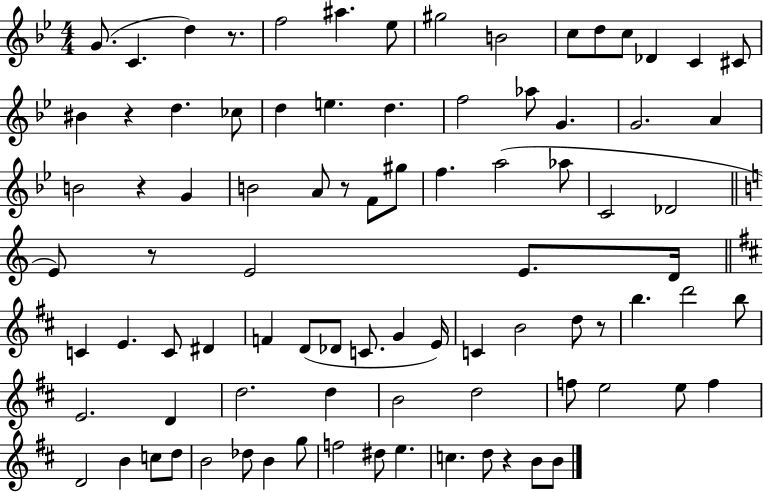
{
  \clef treble
  \numericTimeSignature
  \time 4/4
  \key bes \major
  g'8.( c'4. d''4) r8. | f''2 ais''4. ees''8 | gis''2 b'2 | c''8 d''8 c''8 des'4 c'4 cis'8 | \break bis'4 r4 d''4. ces''8 | d''4 e''4. d''4. | f''2 aes''8 g'4. | g'2. a'4 | \break b'2 r4 g'4 | b'2 a'8 r8 f'8 gis''8 | f''4. a''2( aes''8 | c'2 des'2 | \break \bar "||" \break \key c \major e'8) r8 e'2 e'8. d'16 | \bar "||" \break \key d \major c'4 e'4. c'8 dis'4 | f'4 d'8( des'8 c'8. g'4 e'16) | c'4 b'2 d''8 r8 | b''4. d'''2 b''8 | \break e'2. d'4 | d''2. d''4 | b'2 d''2 | f''8 e''2 e''8 f''4 | \break d'2 b'4 c''8 d''8 | b'2 des''8 b'4 g''8 | f''2 dis''8 e''4. | c''4. d''8 r4 b'8 b'8 | \break \bar "|."
}